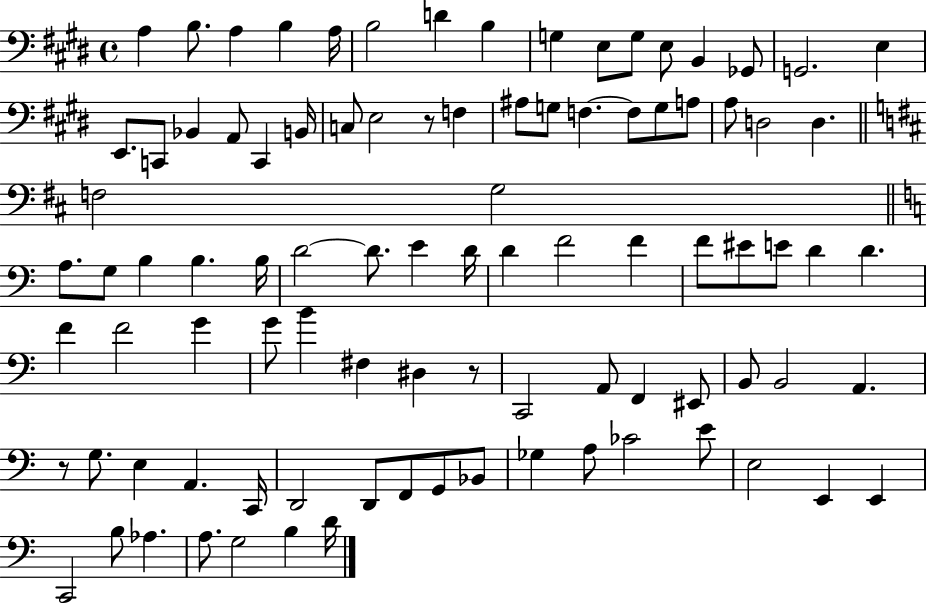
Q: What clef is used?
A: bass